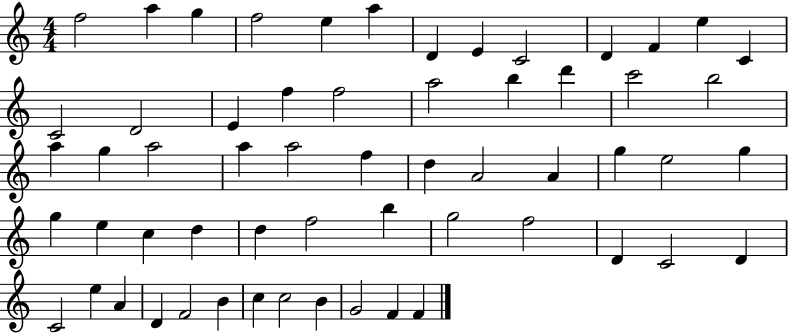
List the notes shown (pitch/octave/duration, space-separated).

F5/h A5/q G5/q F5/h E5/q A5/q D4/q E4/q C4/h D4/q F4/q E5/q C4/q C4/h D4/h E4/q F5/q F5/h A5/h B5/q D6/q C6/h B5/h A5/q G5/q A5/h A5/q A5/h F5/q D5/q A4/h A4/q G5/q E5/h G5/q G5/q E5/q C5/q D5/q D5/q F5/h B5/q G5/h F5/h D4/q C4/h D4/q C4/h E5/q A4/q D4/q F4/h B4/q C5/q C5/h B4/q G4/h F4/q F4/q